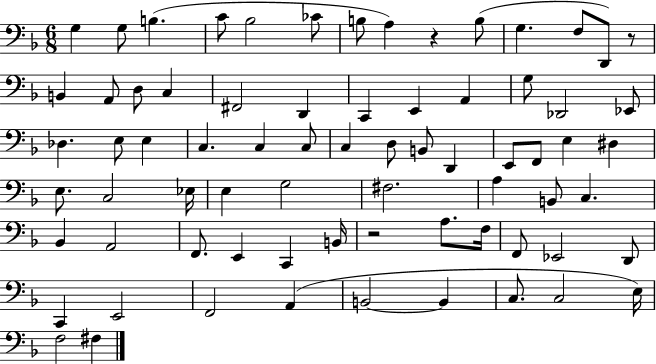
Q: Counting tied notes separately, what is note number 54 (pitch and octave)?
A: A3